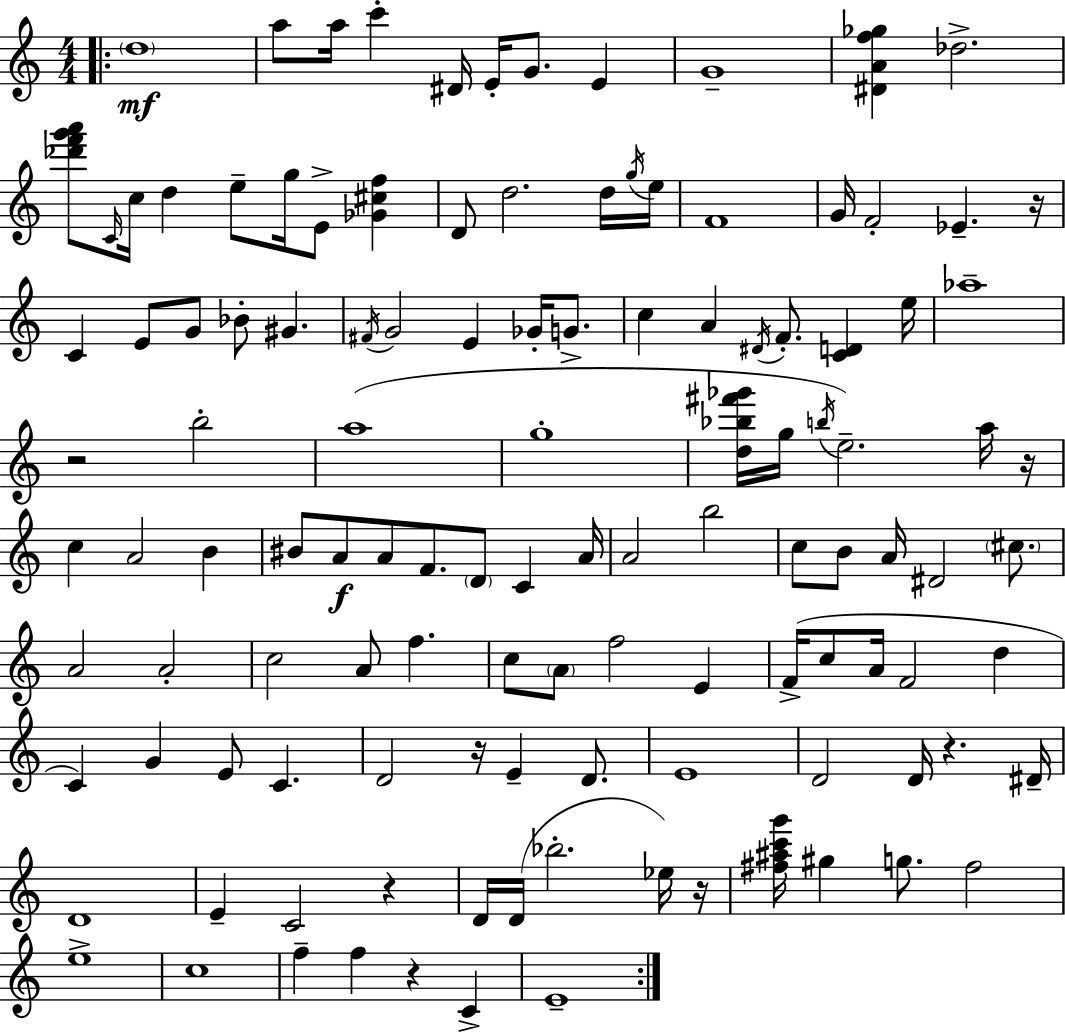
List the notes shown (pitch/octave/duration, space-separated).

D5/w A5/e A5/s C6/q D#4/s E4/s G4/e. E4/q G4/w [D#4,A4,F5,Gb5]/q Db5/h. [Db6,F6,G6,A6]/e {C4/s} C5/s D5/q E5/e G5/s E4/e [Gb4,C#5,F5]/q D4/e D5/h. D5/s {G5/s} E5/s F4/w G4/s F4/h Eb4/q. R/s C4/q E4/e G4/e Bb4/e G#4/q. {F#4/s} G4/h E4/q Gb4/s G4/e. C5/q A4/q {D#4/s} F4/e. [C4,D4]/q E5/s Ab5/w R/h B5/h A5/w G5/w [D5,Bb5,F#6,Gb6]/s G5/s {B5/s} E5/h. A5/s R/s C5/q A4/h B4/q B#4/e A4/e A4/e F4/e. D4/e C4/q A4/s A4/h B5/h C5/e B4/e A4/s D#4/h C#5/e. A4/h A4/h C5/h A4/e F5/q. C5/e A4/e F5/h E4/q F4/s C5/e A4/s F4/h D5/q C4/q G4/q E4/e C4/q. D4/h R/s E4/q D4/e. E4/w D4/h D4/s R/q. D#4/s D4/w E4/q C4/h R/q D4/s D4/s Bb5/h. Eb5/s R/s [F#5,A#5,C6,G6]/s G#5/q G5/e. F#5/h E5/w C5/w F5/q F5/q R/q C4/q E4/w